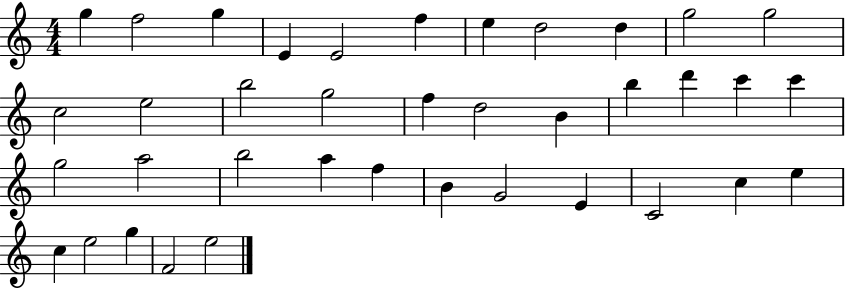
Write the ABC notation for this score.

X:1
T:
M:4/4
L:1/8
K:C
g2 f4 g2 | E2 E4 f2 | e2 d4 d2 | g4 g4 |
c4 e4 | b4 g4 | f2 d4 B2 | b2 d'2 c'2 c'2 |
g4 a4 | b4 a2 f2 | B2 G4 E2 | C4 c2 e2 |
c2 e4 g2 | F4 e4 |]